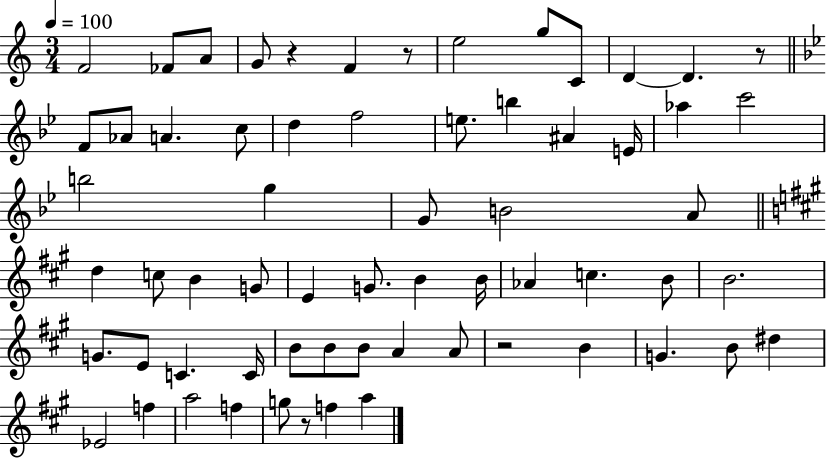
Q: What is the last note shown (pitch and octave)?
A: A5